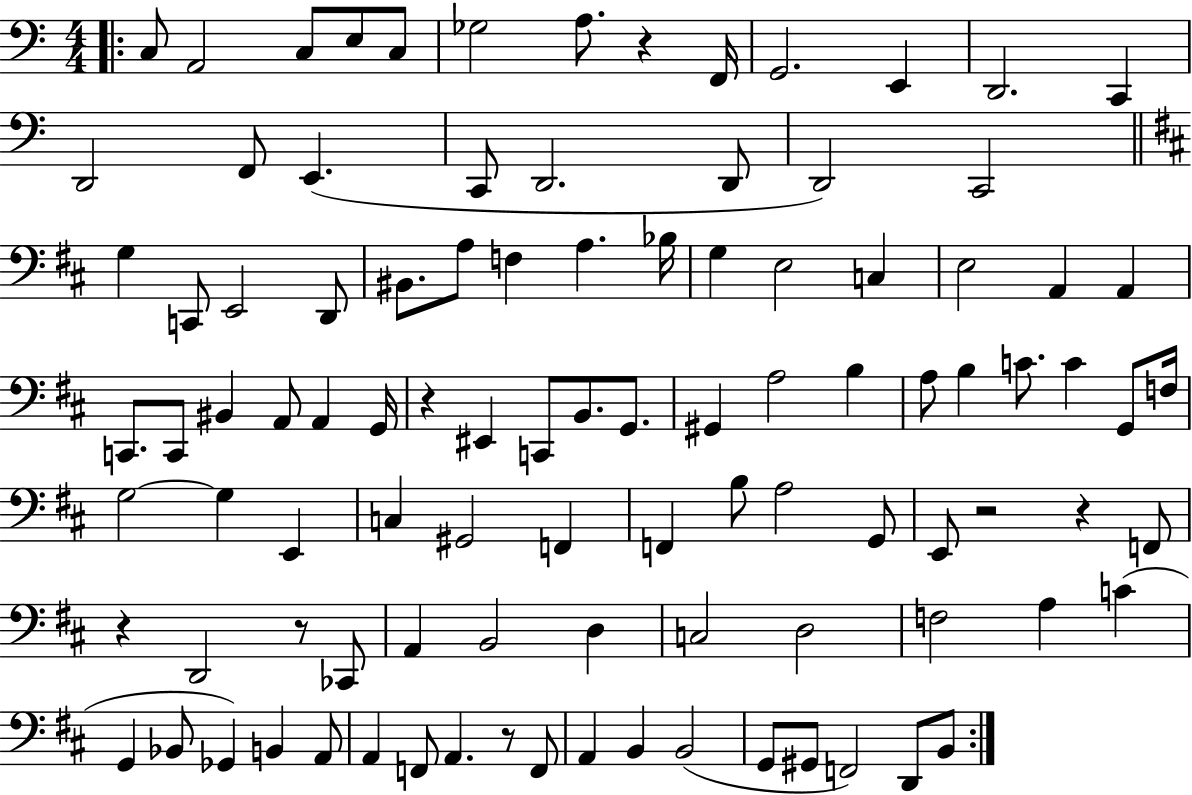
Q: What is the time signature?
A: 4/4